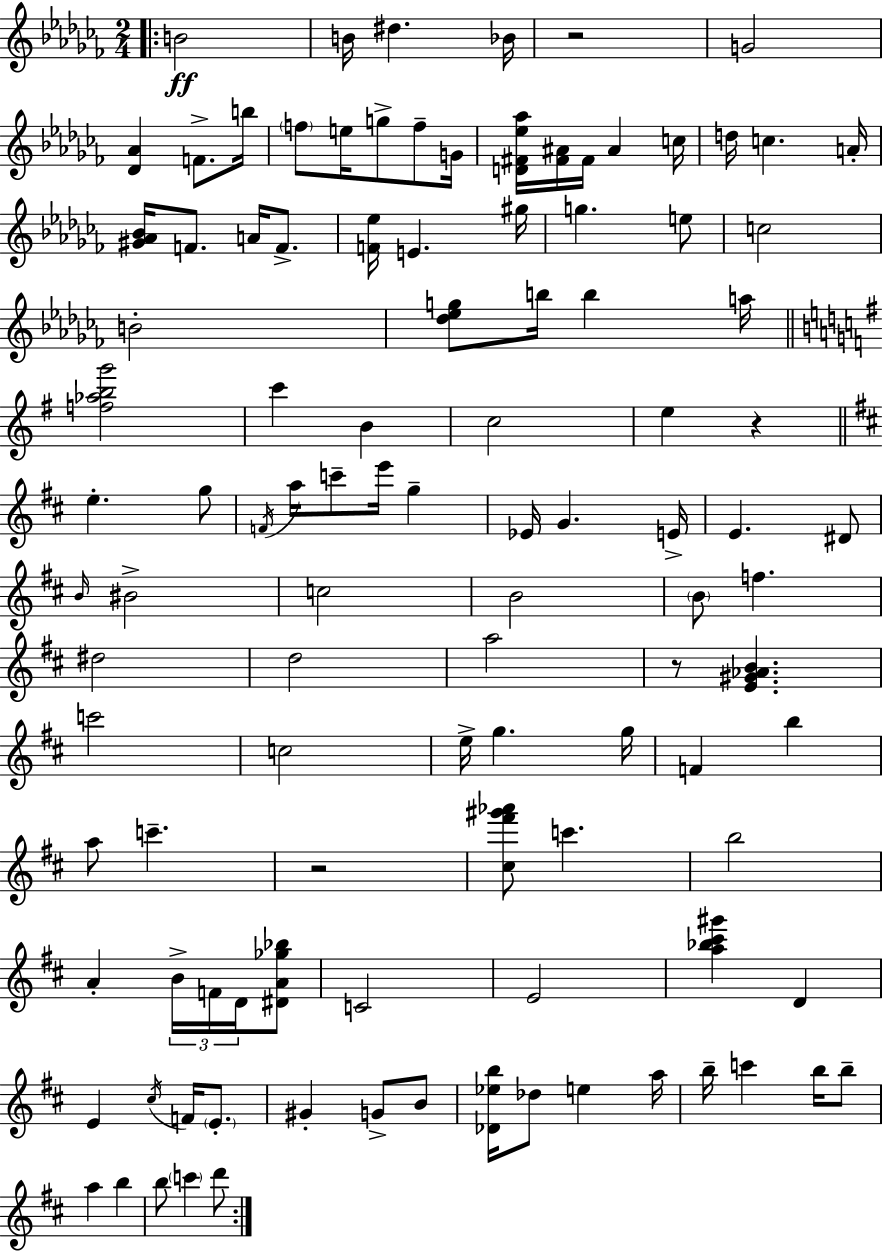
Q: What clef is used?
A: treble